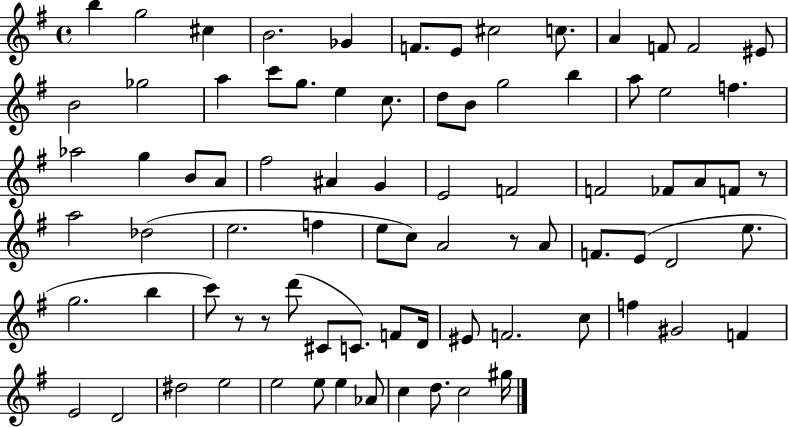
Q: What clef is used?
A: treble